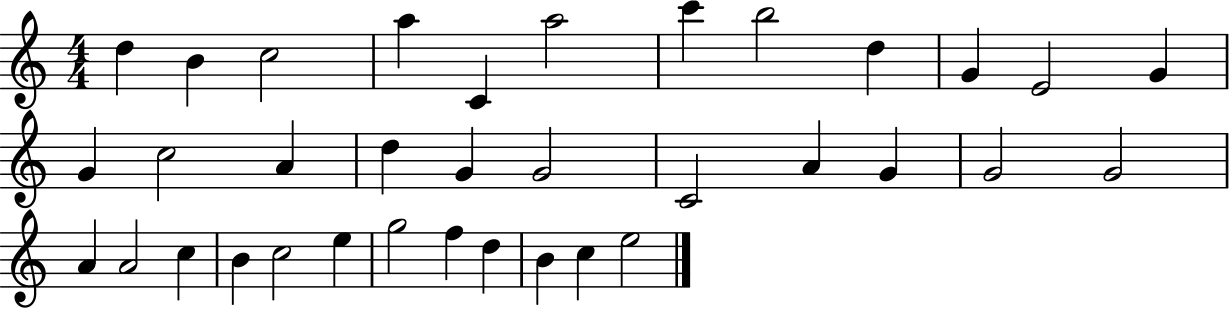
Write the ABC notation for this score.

X:1
T:
M:4/4
L:1/8
K:C
d2 B2 c4 | a2 C2 a4 | c'2 b4 d2 | G2 E4 G2 |
G2 c4 A2 | d2 G2 G4 | C4 A2 G2 | G4 G4 |
A2 A4 c2 | B2 c4 e2 | g4 f2 d2 | B2 c2 e4 |]